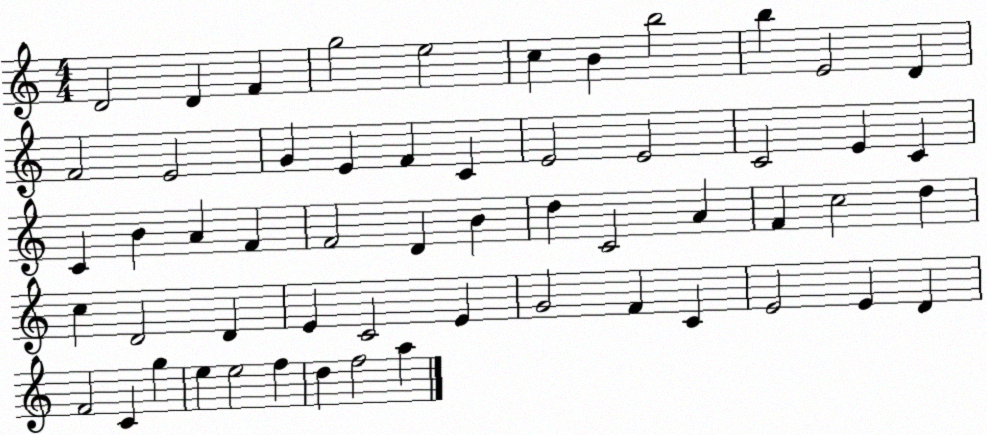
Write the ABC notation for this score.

X:1
T:
M:4/4
L:1/8
K:C
D4 D2 F2 | g4 e4 | c2 B2 b4 | b2 E4 D2 |
F4 E4 | G2 E2 F2 C2 | E4 E4 | C4 E2 C2 |
C2 B2 A2 F2 | F4 D2 B2 | d2 C4 A2 | F2 c4 d2 |
c2 D4 D2 | E2 C4 E2 | G4 F2 C2 | E4 E2 D2 |
F4 C2 g2 | e2 e4 f2 | d2 f4 a2 |]